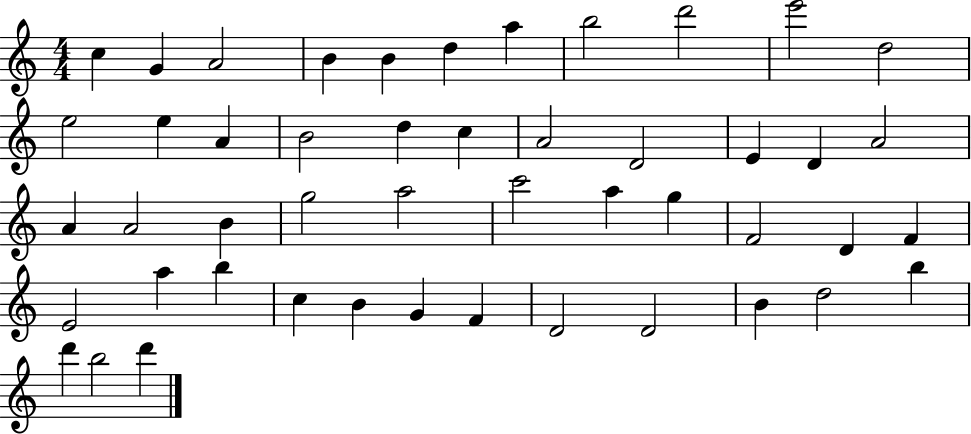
{
  \clef treble
  \numericTimeSignature
  \time 4/4
  \key c \major
  c''4 g'4 a'2 | b'4 b'4 d''4 a''4 | b''2 d'''2 | e'''2 d''2 | \break e''2 e''4 a'4 | b'2 d''4 c''4 | a'2 d'2 | e'4 d'4 a'2 | \break a'4 a'2 b'4 | g''2 a''2 | c'''2 a''4 g''4 | f'2 d'4 f'4 | \break e'2 a''4 b''4 | c''4 b'4 g'4 f'4 | d'2 d'2 | b'4 d''2 b''4 | \break d'''4 b''2 d'''4 | \bar "|."
}